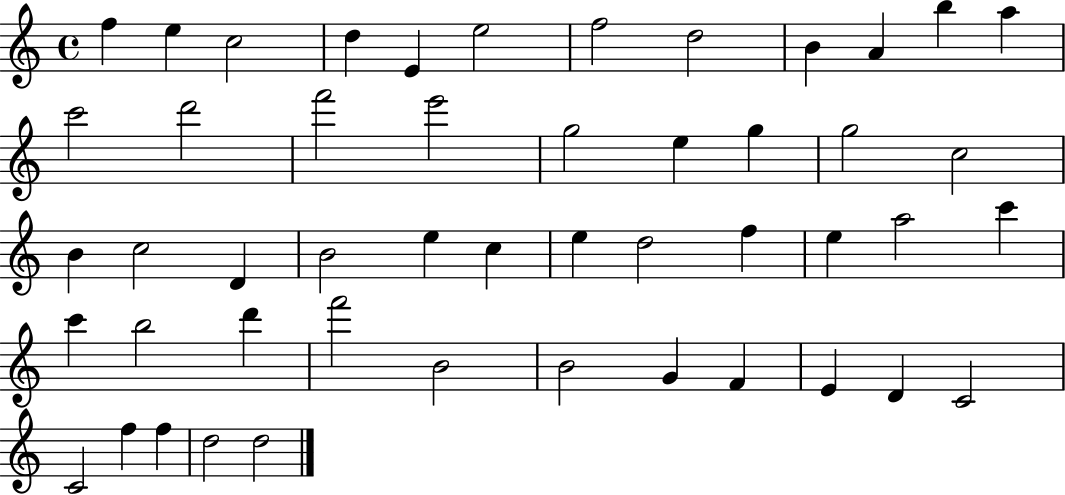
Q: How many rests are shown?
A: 0